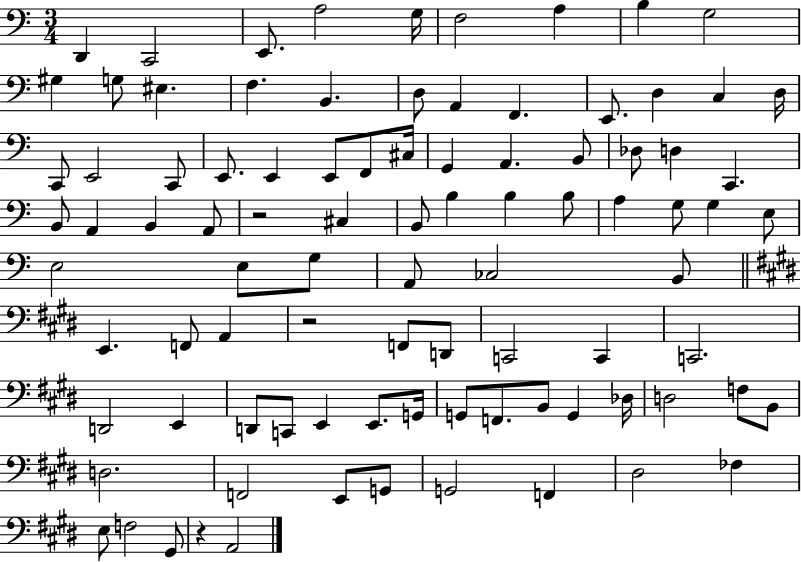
D2/q C2/h E2/e. A3/h G3/s F3/h A3/q B3/q G3/h G#3/q G3/e E#3/q. F3/q. B2/q. D3/e A2/q F2/q. E2/e. D3/q C3/q D3/s C2/e E2/h C2/e E2/e. E2/q E2/e F2/e C#3/s G2/q A2/q. B2/e Db3/e D3/q C2/q. B2/e A2/q B2/q A2/e R/h C#3/q B2/e B3/q B3/q B3/e A3/q G3/e G3/q E3/e E3/h E3/e G3/e A2/e Cb3/h B2/e E2/q. F2/e A2/q R/h F2/e D2/e C2/h C2/q C2/h. D2/h E2/q D2/e C2/e E2/q E2/e. G2/s G2/e F2/e. B2/e G2/q Db3/s D3/h F3/e B2/e D3/h. F2/h E2/e G2/e G2/h F2/q D#3/h Fb3/q E3/e F3/h G#2/e R/q A2/h